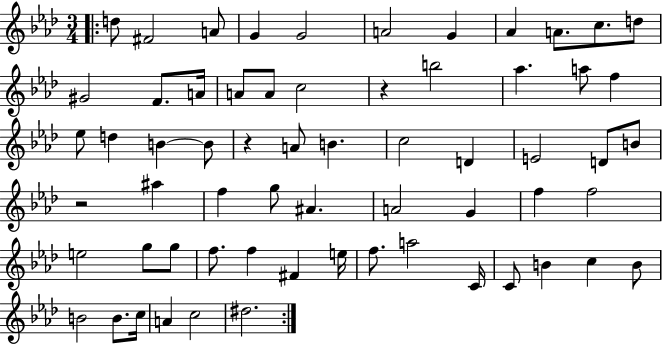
X:1
T:
M:3/4
L:1/8
K:Ab
|: =d ^F4 =A | G2 G4 | =A4 G2 | A2 =A3/2 c3/2 =d |
^G4 F3/2 =A/2 | =A =A c4 | z2 =b4 | a3 =a f2 |
e =d2 =B2- =B | z2 =A =B3 | c4 =D2 | =E4 =D =B |
z4 ^a2 | f2 g ^A3 | =A4 G2 | f2 f4 |
=e4 g g | f3/2 f2 ^F2 =e/2 | f3/2 =a4 C/2 | C =B2 c2 =B |
=B4 =B3/2 c/2 | =A2 c4 | ^d6 :|